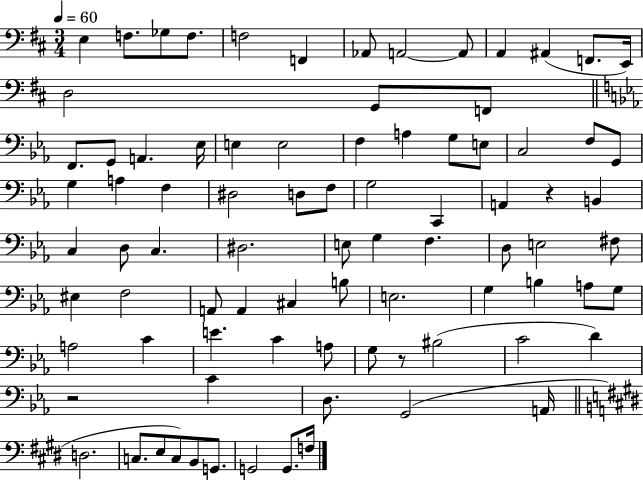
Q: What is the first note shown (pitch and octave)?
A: E3